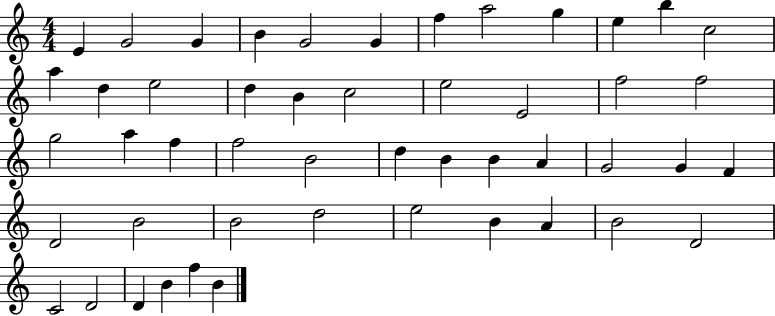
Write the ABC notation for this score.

X:1
T:
M:4/4
L:1/8
K:C
E2 G4 G2 | B2 G4 G2 | f2 a4 g2 | e2 b2 c4 |
a2 d2 e4 | d2 B2 c4 | e4 E4 | f4 f4 |
g4 a2 f2 | f4 B4 | d2 B2 B2 A2 | G4 G2 F2 |
D4 B4 | B4 d4 | e4 B2 A2 | B4 D4 |
C4 D4 | D2 B2 f2 B2 |]